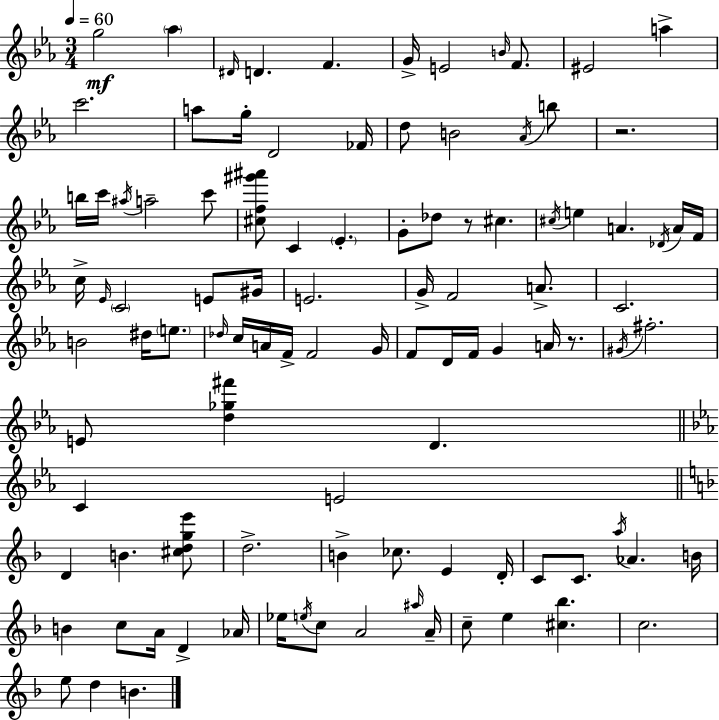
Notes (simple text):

G5/h Ab5/q {D#4/s} D4/q. F4/q. G4/s E4/h {B4/s} F4/e. E#4/h A5/q C6/h. A5/e G5/s D4/h Fb4/s D5/e B4/h {Ab4/s} B5/e R/h. B5/s C6/s {A#5/s} A5/h C6/e [C#5,F5,G#6,A#6]/e C4/q Eb4/q. G4/e Db5/e R/e C#5/q. {C#5/s} E5/q A4/q. {Db4/s} A4/s F4/s C5/s {Eb4/s} C4/h E4/e G#4/s E4/h. G4/s F4/h A4/e. C4/h. B4/h D#5/s E5/e. {Db5/s} C5/s A4/s F4/s F4/h G4/s F4/e D4/s F4/s G4/q A4/s R/e. {G#4/s} F#5/h. E4/e [D5,Gb5,F#6]/q D4/q. C4/q E4/h D4/q B4/q. [C#5,D5,G5,E6]/e D5/h. B4/q Cb5/e. E4/q D4/s C4/e C4/e. {A5/s} Ab4/q. B4/s B4/q C5/e A4/s D4/q Ab4/s Eb5/s {E5/s} C5/e A4/h {A#5/s} A4/s C5/e E5/q [C#5,Bb5]/q. C5/h. E5/e D5/q B4/q.